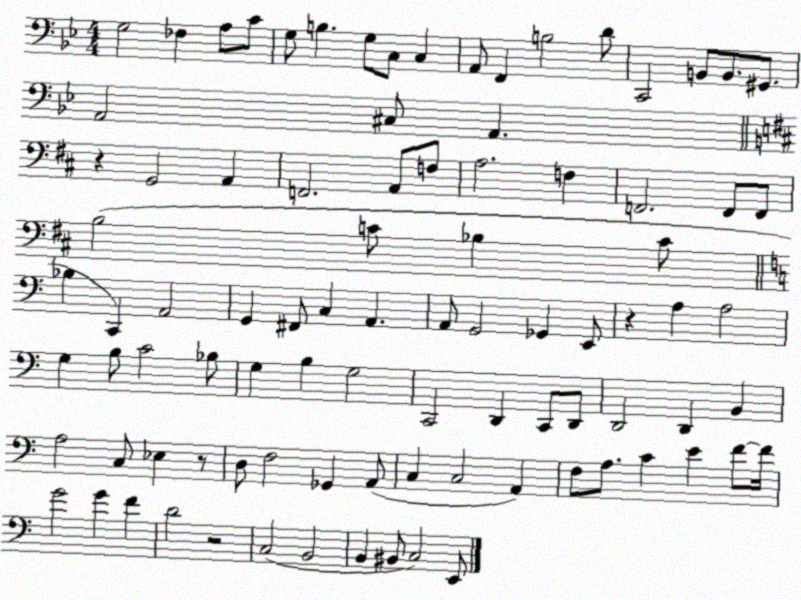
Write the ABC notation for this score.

X:1
T:
M:4/4
L:1/8
K:Bb clef=bass
G,4 _F,2 A, C | G, =B,3 G, C, C,2 | A,, F,,2 =B,4 D | C,,4 =B,, =B,,3/2 ^G,,3/2 |
A,,4 ^C, A,,3 ||
K:D clef=bass
z2 G,,4 A,,2 | =F,,6 A,, =F, | A,6 =F,2 | =F,,6 =F,, =F,, |
(B,4 =C _B,2 =C ||
K:C clef=bass
_B,2 C,,2) A,,4 | G,,2 ^F,, C,2 A,,3 | A,, G,,4 _G,,2 E,, | z2 A,2 A,4 |
G,2 B, C4 _B, | G,2 B,2 G,4 | C,,4 D,,2 C,, D,, | D,,4 D,,2 B,,2 |
A,4 C, _E,2 z | D, F,4 _G,,2 (A,, | C,2 C,4 A,,2) | F, A,3/2 C2 E2 F- F/2 |
G4 G2 F2 | D4 z4 | (C,4 B,,4 | B,,2 ^B,, C,4) E,, |]